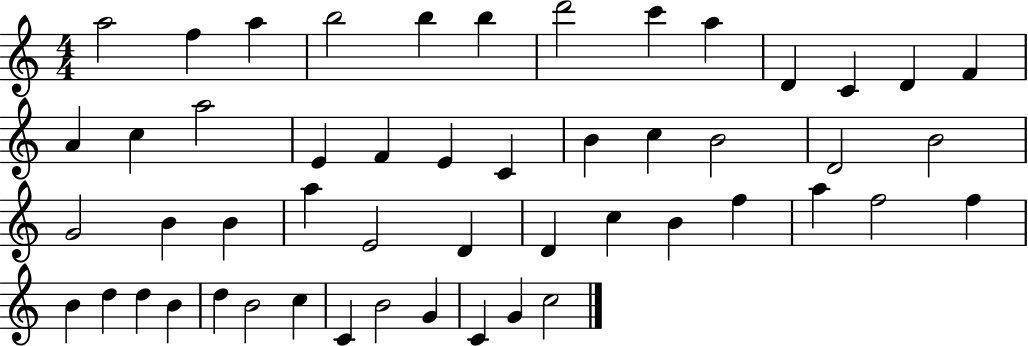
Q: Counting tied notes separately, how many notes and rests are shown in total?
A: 51